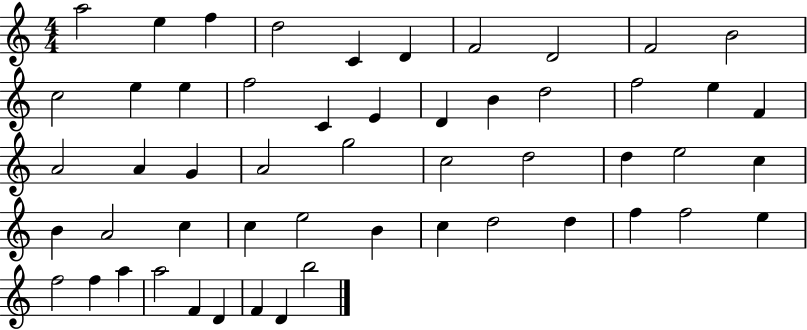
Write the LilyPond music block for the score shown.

{
  \clef treble
  \numericTimeSignature
  \time 4/4
  \key c \major
  a''2 e''4 f''4 | d''2 c'4 d'4 | f'2 d'2 | f'2 b'2 | \break c''2 e''4 e''4 | f''2 c'4 e'4 | d'4 b'4 d''2 | f''2 e''4 f'4 | \break a'2 a'4 g'4 | a'2 g''2 | c''2 d''2 | d''4 e''2 c''4 | \break b'4 a'2 c''4 | c''4 e''2 b'4 | c''4 d''2 d''4 | f''4 f''2 e''4 | \break f''2 f''4 a''4 | a''2 f'4 d'4 | f'4 d'4 b''2 | \bar "|."
}